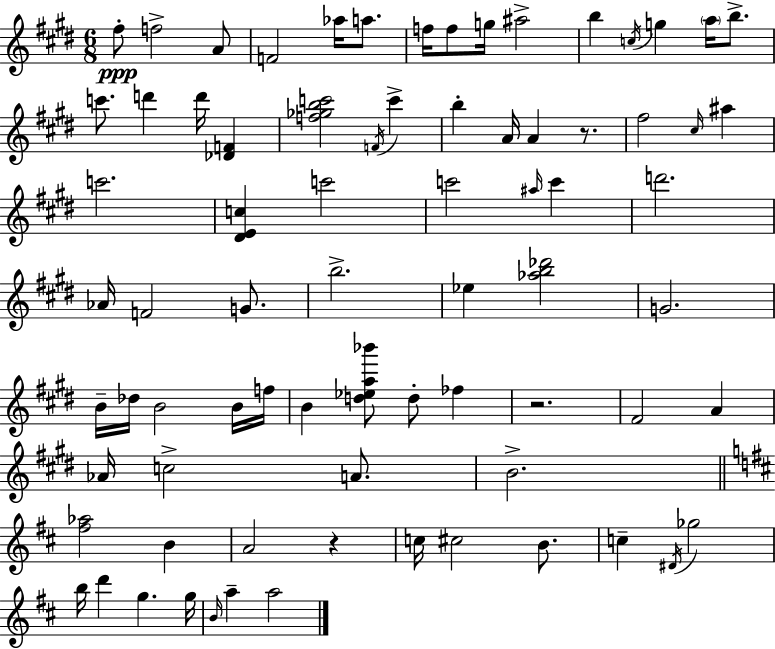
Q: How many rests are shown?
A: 3